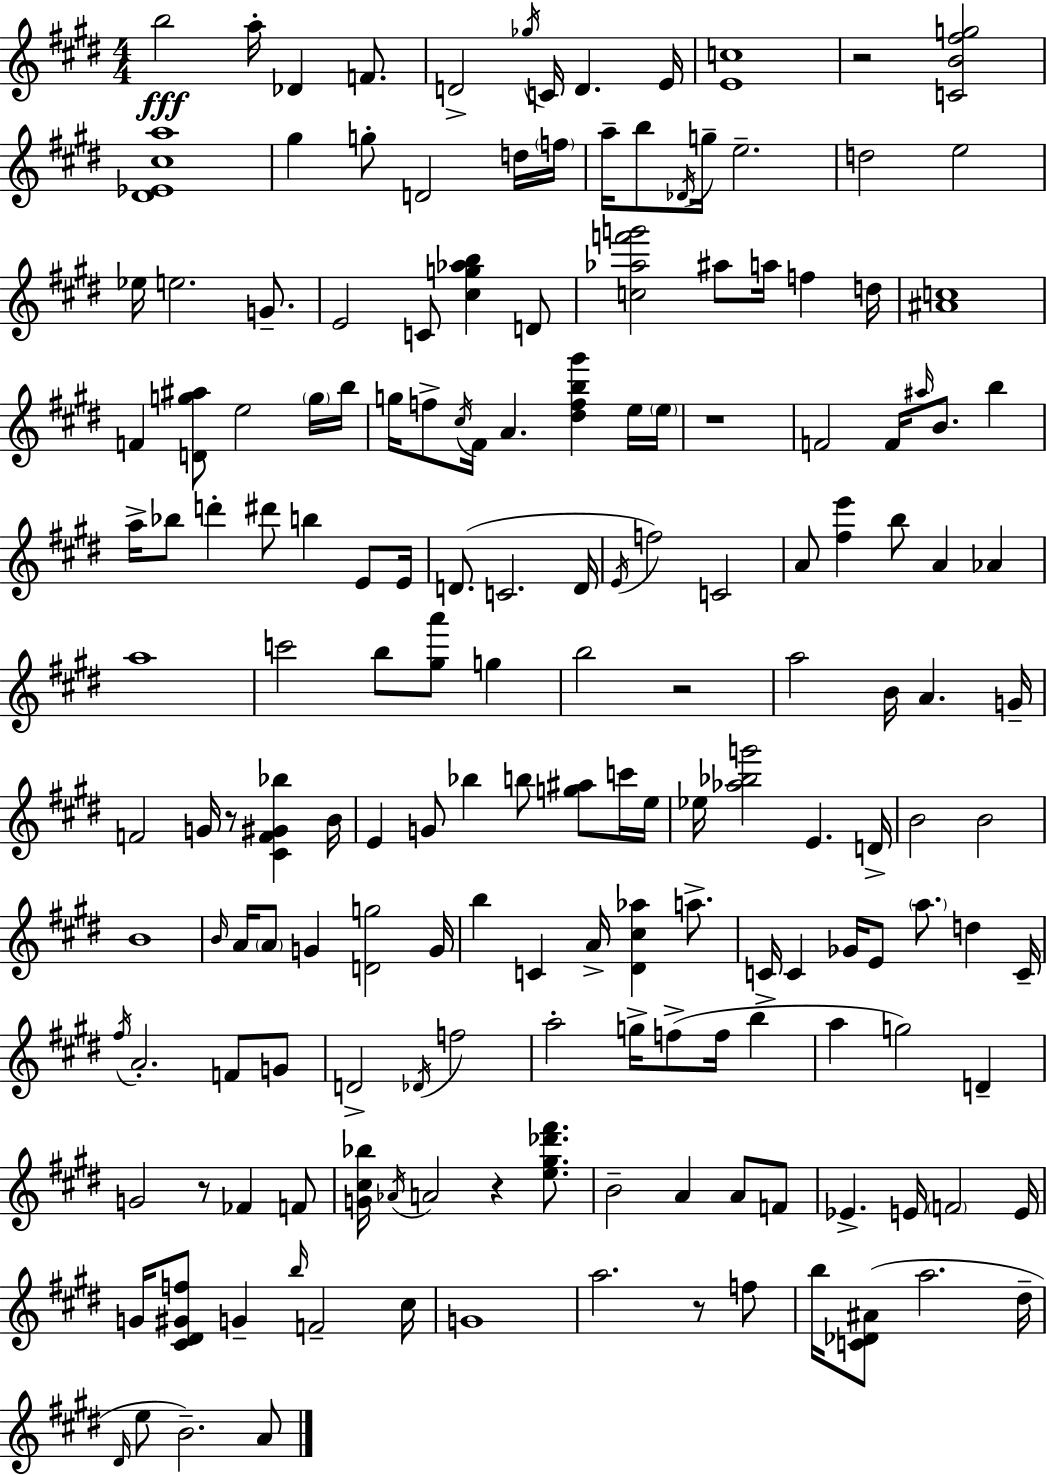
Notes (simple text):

B5/h A5/s Db4/q F4/e. D4/h {Gb5/s} C4/s D4/q. E4/s [E4,C5]/w R/h [C4,B4,F#5,G5]/h [D#4,Eb4,C#5,A5]/w G#5/q G5/e D4/h D5/s F5/s A5/s B5/e {Db4/s} G5/s E5/h. D5/h E5/h Eb5/s E5/h. G4/e. E4/h C4/e [C#5,G5,Ab5,B5]/q D4/e [C5,Ab5,F6,G6]/h A#5/e A5/s F5/q D5/s [A#4,C5]/w F4/q [D4,G5,A#5]/e E5/h G5/s B5/s G5/s F5/e {C#5/s} F#4/s A4/q. [D#5,F5,B5,G#6]/q E5/s E5/s R/w F4/h F4/s {A#5/s} B4/e. B5/q A5/s Bb5/e D6/q D#6/e B5/q E4/e E4/s D4/e. C4/h. D4/s {E4/s} F5/h C4/h A4/e [F#5,E6]/q B5/e A4/q Ab4/q A5/w C6/h B5/e [G#5,A6]/e G5/q B5/h R/h A5/h B4/s A4/q. G4/s F4/h G4/s R/e [C#4,F4,G#4,Bb5]/q B4/s E4/q G4/e Bb5/q B5/e [G5,A#5]/e C6/s E5/s Eb5/s [Ab5,Bb5,G6]/h E4/q. D4/s B4/h B4/h B4/w {B4/s} A4/s A4/e G4/q [D4,G5]/h G4/s B5/q C4/q A4/s [D#4,C#5,Ab5]/q A5/e. C4/s C4/q Gb4/s E4/e A5/e. D5/q C4/s {F#5/s} A4/h. F4/e G4/e D4/h {Db4/s} F5/h A5/h G5/s F5/e F5/s B5/q A5/q G5/h D4/q G4/h R/e Fb4/q F4/e [G4,C#5,Bb5]/s {Ab4/s} A4/h R/q [E5,G#5,Db6,F#6]/e. B4/h A4/q A4/e F4/e Eb4/q. E4/s F4/h E4/s G4/s [C#4,D#4,G#4,F5]/e G4/q {B5/s} F4/h C#5/s G4/w A5/h. R/e F5/e B5/s [C4,Db4,A#4]/e A5/h. D#5/s {D#4/s} E5/e B4/h. A4/e